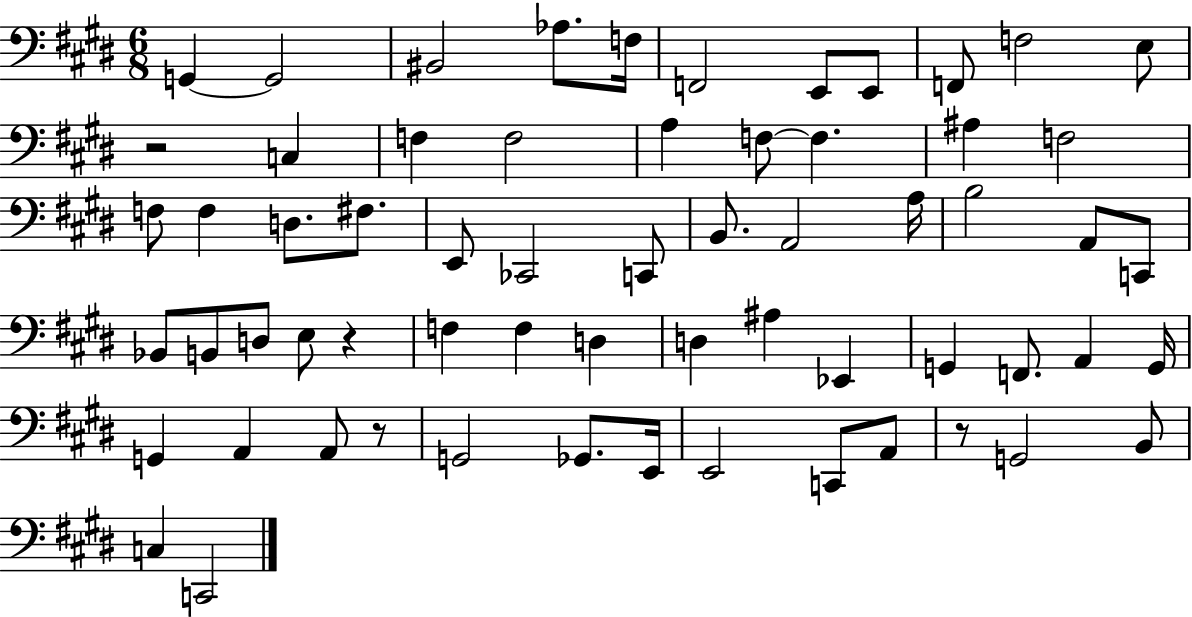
G2/q G2/h B#2/h Ab3/e. F3/s F2/h E2/e E2/e F2/e F3/h E3/e R/h C3/q F3/q F3/h A3/q F3/e F3/q. A#3/q F3/h F3/e F3/q D3/e. F#3/e. E2/e Cb2/h C2/e B2/e. A2/h A3/s B3/h A2/e C2/e Bb2/e B2/e D3/e E3/e R/q F3/q F3/q D3/q D3/q A#3/q Eb2/q G2/q F2/e. A2/q G2/s G2/q A2/q A2/e R/e G2/h Gb2/e. E2/s E2/h C2/e A2/e R/e G2/h B2/e C3/q C2/h